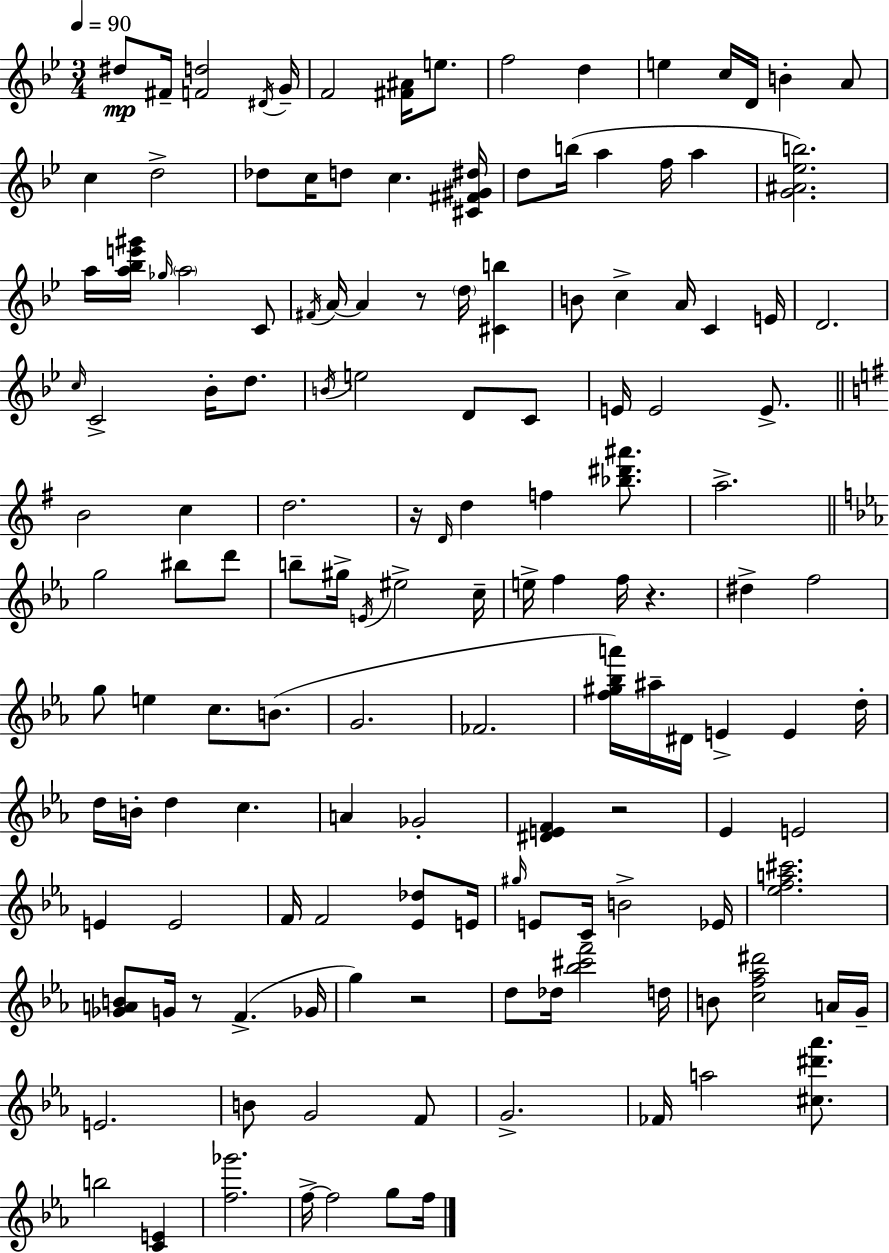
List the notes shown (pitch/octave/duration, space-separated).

D#5/e F#4/s [F4,D5]/h {D#4/s} G4/s F4/h [F#4,A#4]/s E5/e. F5/h D5/q E5/q C5/s D4/s B4/q A4/e C5/q D5/h Db5/e C5/s D5/e C5/q. [C#4,F#4,G#4,D#5]/s D5/e B5/s A5/q F5/s A5/q [G4,A#4,Eb5,B5]/h. A5/s [A5,Bb5,E6,G#6]/s {Gb5/s} A5/h C4/e {F#4/s} A4/s A4/q R/e D5/s [C#4,B5]/q B4/e C5/q A4/s C4/q E4/s D4/h. {C5/s} C4/h Bb4/s D5/e. {B4/s} E5/h D4/e C4/e E4/s E4/h E4/e. B4/h C5/q D5/h. R/s {D4/s} D5/q F5/q [Bb5,D#6,A#6]/e. A5/h. G5/h B#5/e D6/e B5/e G#5/s {E4/s} E#5/h C5/s E5/s F5/q F5/s R/q. D#5/q F5/h G5/e E5/q C5/e. B4/e. G4/h. Fb4/h. [F5,G#5,Bb5,A6]/s A#5/s D#4/s E4/q E4/q D5/s D5/s B4/s D5/q C5/q. A4/q Gb4/h [D#4,E4,F4]/q R/h Eb4/q E4/h E4/q E4/h F4/s F4/h [Eb4,Db5]/e E4/s {G#5/s} E4/e C4/s B4/h Eb4/s [Eb5,F5,A5,C#6]/h. [Gb4,A4,B4]/e G4/s R/e F4/q. Gb4/s G5/q R/h D5/e Db5/s [Bb5,C#6,F6]/h D5/s B4/e [C5,F5,Ab5,D#6]/h A4/s G4/s E4/h. B4/e G4/h F4/e G4/h. Fb4/s A5/h [C#5,D#6,Ab6]/e. B5/h [C4,E4]/q [F5,Gb6]/h. F5/s F5/h G5/e F5/s